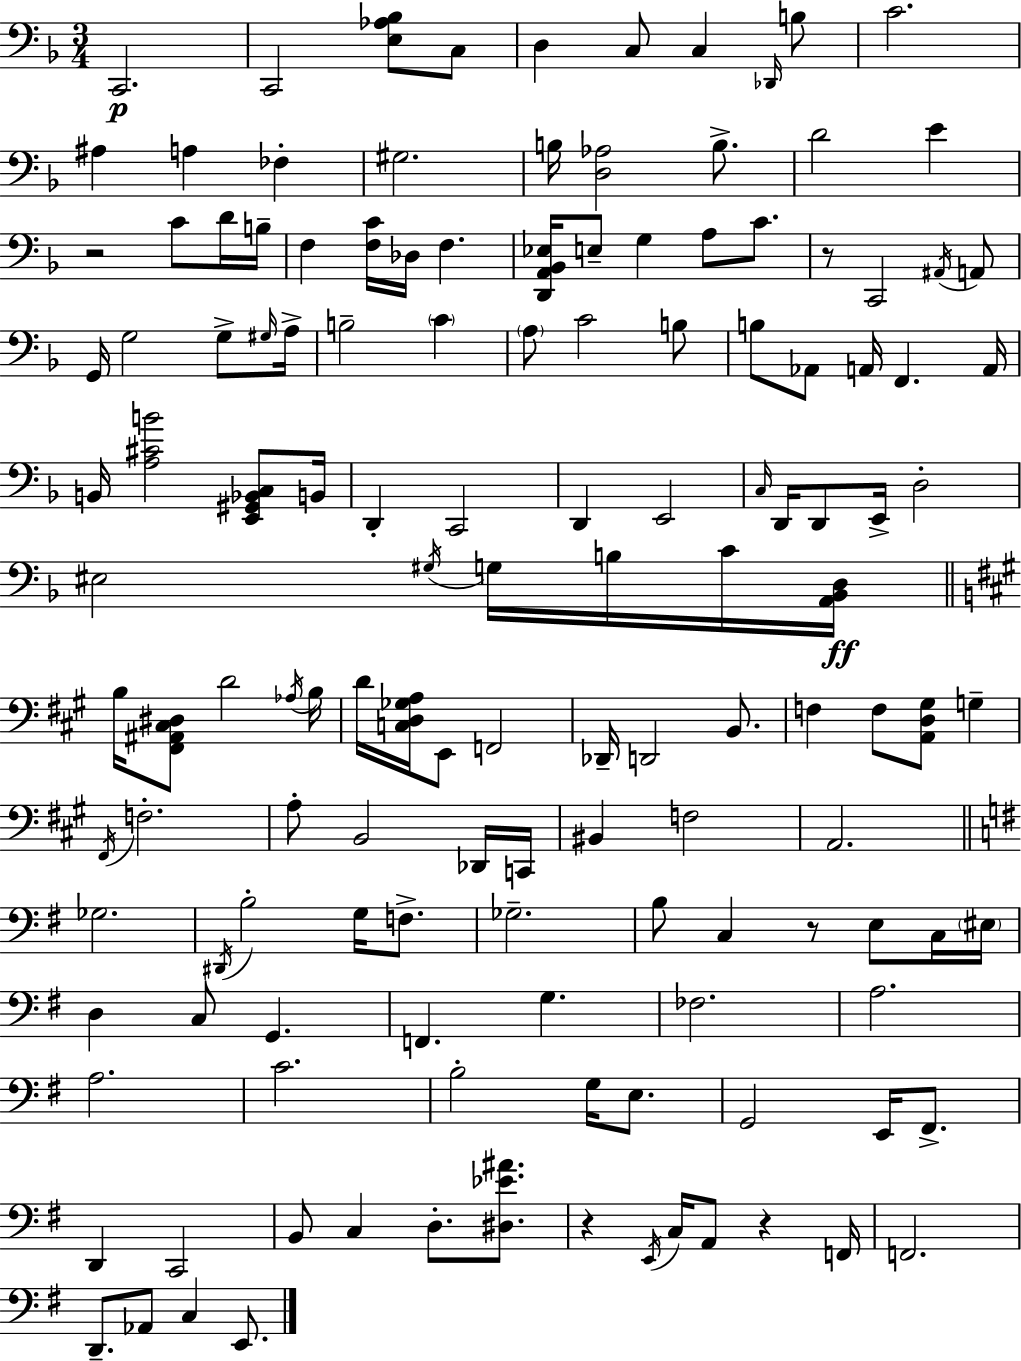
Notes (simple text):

C2/h. C2/h [E3,Ab3,Bb3]/e C3/e D3/q C3/e C3/q {Db2/s} B3/e C4/h. A#3/q A3/q Fb3/q G#3/h. B3/s [D3,Ab3]/h B3/e. D4/h E4/q R/h C4/e D4/s B3/s F3/q [F3,C4]/s Db3/s F3/q. [D2,A2,Bb2,Eb3]/s E3/e G3/q A3/e C4/e. R/e C2/h {A#2/s} A2/e G2/s G3/h G3/e {G#3/s} A3/s B3/h C4/q A3/e C4/h B3/e B3/e Ab2/e A2/s F2/q. A2/s B2/s [A3,C#4,B4]/h [E2,G#2,Bb2,C3]/e B2/s D2/q C2/h D2/q E2/h {C3/s} D2/s D2/e E2/s D3/h E#3/h {G#3/s} G3/s B3/s C4/s [A2,Bb2,D3]/s B3/s [F#2,A#2,C#3,D#3]/e D4/h {Ab3/s} B3/s D4/s [C3,D3,Gb3,A3]/s E2/e F2/h Db2/s D2/h B2/e. F3/q F3/e [A2,D3,G#3]/e G3/q {F#2/s} F3/h. A3/e B2/h Db2/s C2/s B#2/q F3/h A2/h. Gb3/h. {D#2/s} B3/h G3/s F3/e. Gb3/h. B3/e C3/q R/e E3/e C3/s E#3/s D3/q C3/e G2/q. F2/q. G3/q. Fb3/h. A3/h. A3/h. C4/h. B3/h G3/s E3/e. G2/h E2/s F#2/e. D2/q C2/h B2/e C3/q D3/e. [D#3,Eb4,A#4]/e. R/q {E2/s} C3/s A2/e R/q F2/s F2/h. D2/e. Ab2/e C3/q E2/e.